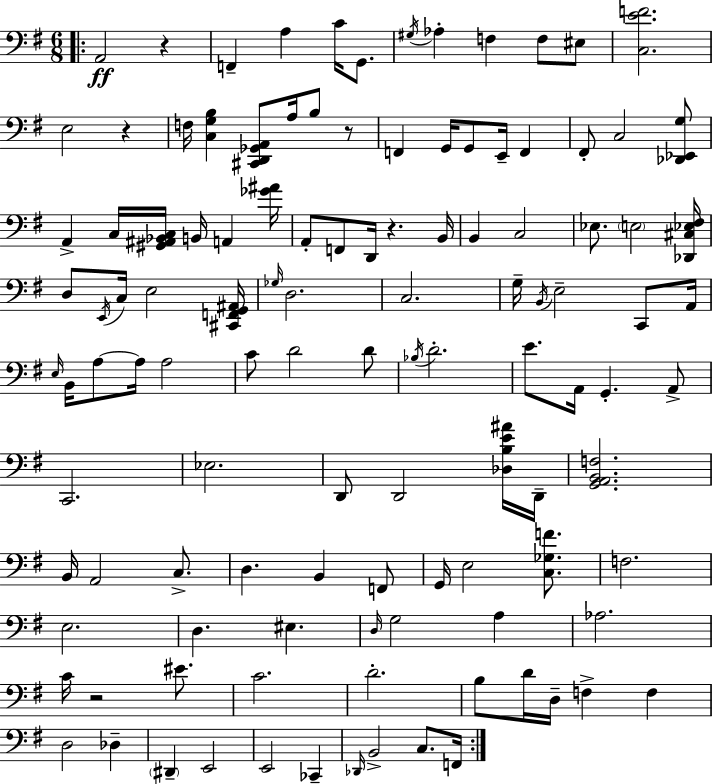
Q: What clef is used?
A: bass